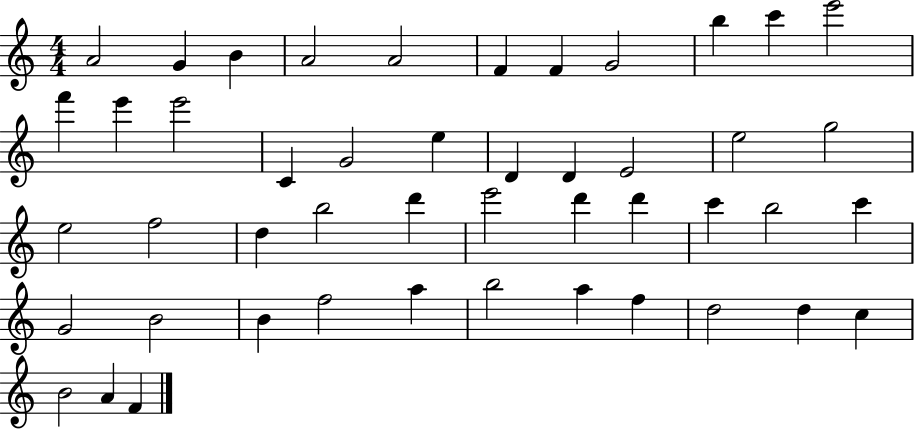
{
  \clef treble
  \numericTimeSignature
  \time 4/4
  \key c \major
  a'2 g'4 b'4 | a'2 a'2 | f'4 f'4 g'2 | b''4 c'''4 e'''2 | \break f'''4 e'''4 e'''2 | c'4 g'2 e''4 | d'4 d'4 e'2 | e''2 g''2 | \break e''2 f''2 | d''4 b''2 d'''4 | e'''2 d'''4 d'''4 | c'''4 b''2 c'''4 | \break g'2 b'2 | b'4 f''2 a''4 | b''2 a''4 f''4 | d''2 d''4 c''4 | \break b'2 a'4 f'4 | \bar "|."
}